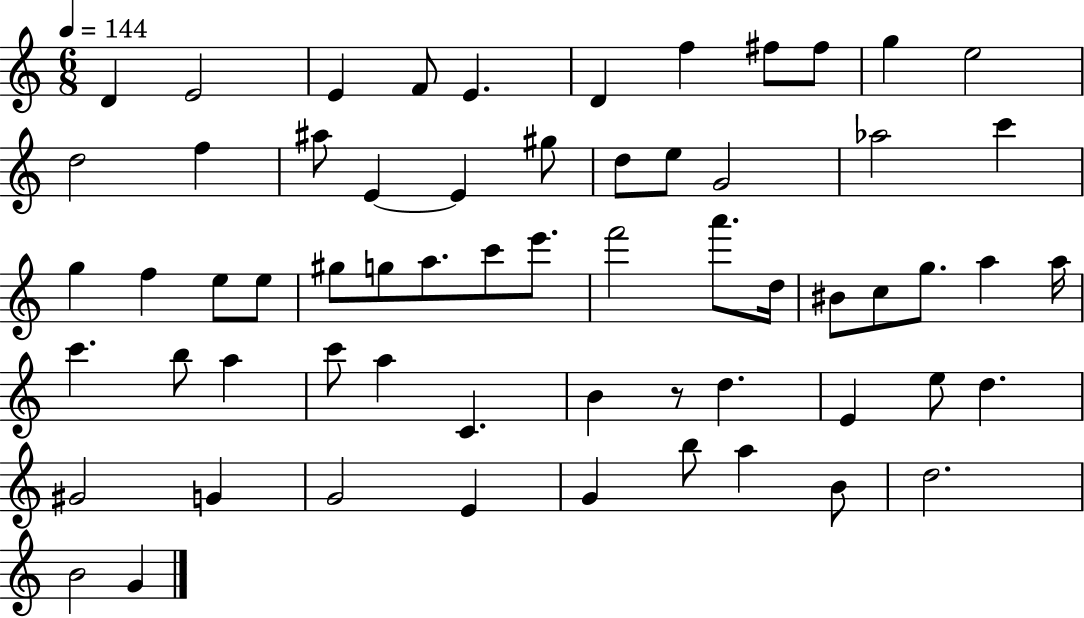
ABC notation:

X:1
T:
M:6/8
L:1/8
Q:1/4=144
K:C
D2 E4 | E2 F E3 | D2 f2 ^f ^f | g2 e4 |
d4 f2 | ^a E2- E2 ^g | d e G4 | _a4 c'2 |
g2 f2 e e | ^g =g a3/2 c' e'3/2 | f'4 a'3/2 d/2 | ^B c g3/2 a2 a/2 |
c'3 b a2 | c' a2 C3 | B2 z d3 | E2 e d3 |
^G4 =G2 | G4 E2 | G2 b a2 B | d6 |
B4 G2 |]